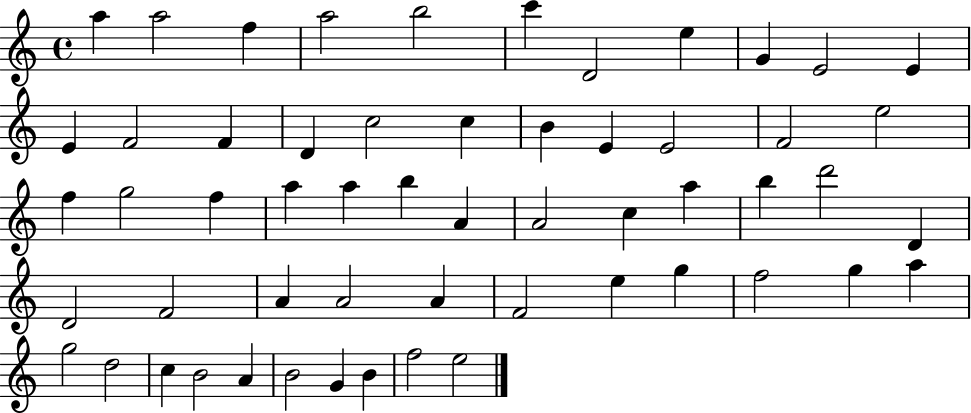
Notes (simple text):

A5/q A5/h F5/q A5/h B5/h C6/q D4/h E5/q G4/q E4/h E4/q E4/q F4/h F4/q D4/q C5/h C5/q B4/q E4/q E4/h F4/h E5/h F5/q G5/h F5/q A5/q A5/q B5/q A4/q A4/h C5/q A5/q B5/q D6/h D4/q D4/h F4/h A4/q A4/h A4/q F4/h E5/q G5/q F5/h G5/q A5/q G5/h D5/h C5/q B4/h A4/q B4/h G4/q B4/q F5/h E5/h